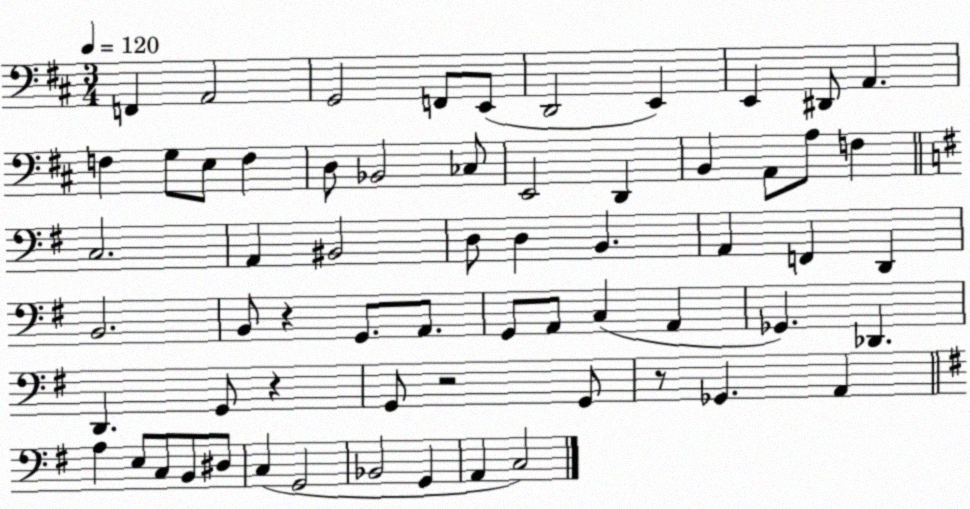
X:1
T:
M:3/4
L:1/8
Q:1/4=120
K:D clef=bass
=F,,2 A,,4 | G,,4 =F,, (E,, | D,,4 E,,2) | E,,2 ^D,, A,,3 |
=F,2 G, E, =F,2 | D, _B,,4 _C, | E,,4 D,,2 | B,,2 A,, A, =F,2 ||
K:Em clef=bass
C,6 | A,,2 ^B,,4 | D, D,2 B,,3 | A,,2 =F,,2 D,,2 |
B,,6 | B,, z2 G,,3/2 A,,3/2 | G,, A,, (C,2 A,,2 | _G,,3) _D,,3 |
D,,3 G,, z2 | G,, z4 G,, | z _G,,3 A,,2 ||
K:Em clef=bass
A,2 E, C, B,, ^D, | (C,2 G,,4 | _B,,4 G,,2 | A,,2 C,4) |]